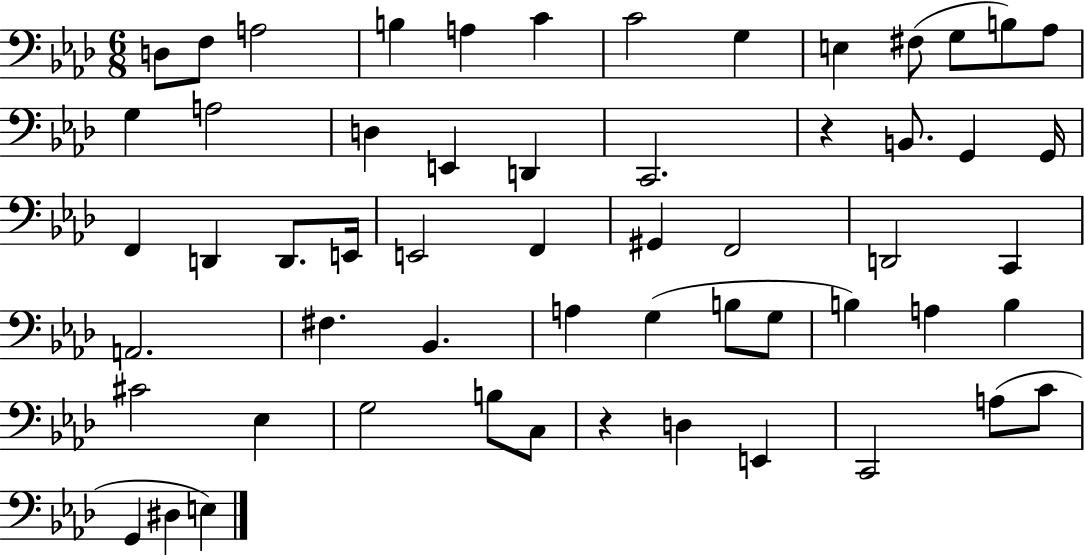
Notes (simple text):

D3/e F3/e A3/h B3/q A3/q C4/q C4/h G3/q E3/q F#3/e G3/e B3/e Ab3/e G3/q A3/h D3/q E2/q D2/q C2/h. R/q B2/e. G2/q G2/s F2/q D2/q D2/e. E2/s E2/h F2/q G#2/q F2/h D2/h C2/q A2/h. F#3/q. Bb2/q. A3/q G3/q B3/e G3/e B3/q A3/q B3/q C#4/h Eb3/q G3/h B3/e C3/e R/q D3/q E2/q C2/h A3/e C4/e G2/q D#3/q E3/q